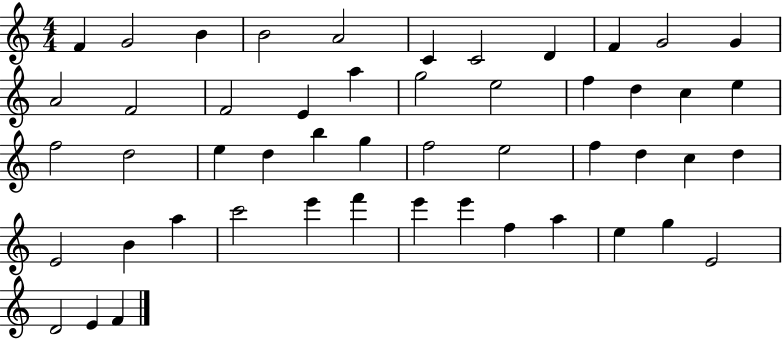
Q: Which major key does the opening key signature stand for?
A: C major